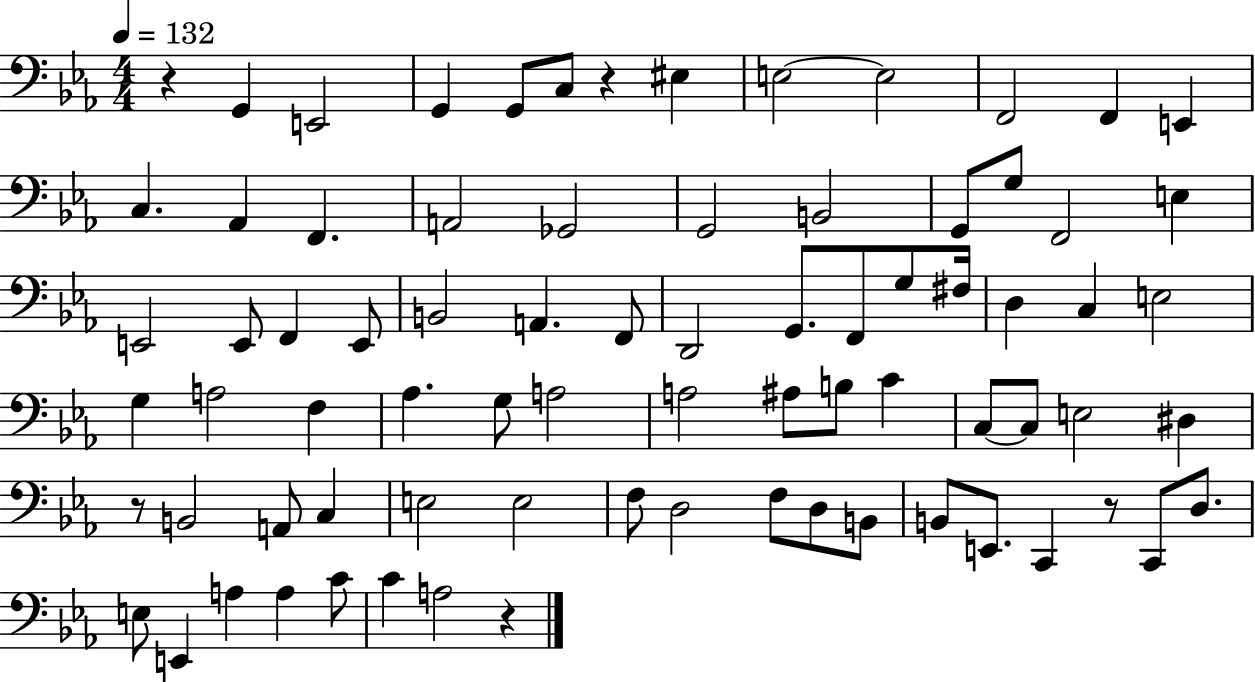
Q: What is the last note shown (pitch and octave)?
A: A3